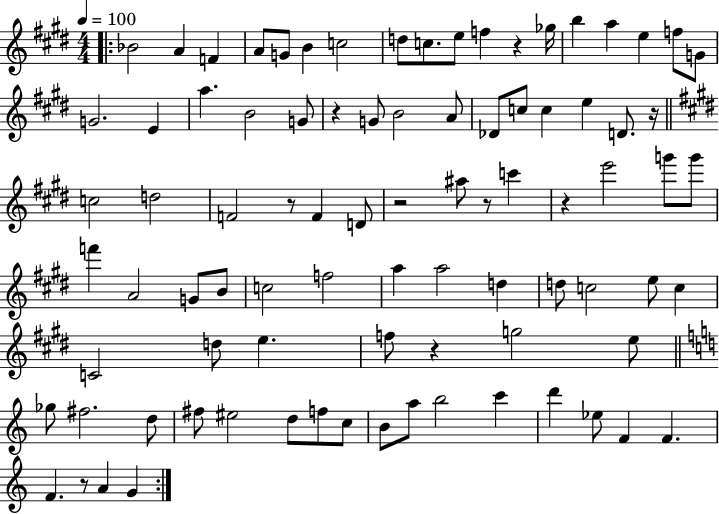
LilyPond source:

{
  \clef treble
  \numericTimeSignature
  \time 4/4
  \key e \major
  \tempo 4 = 100
  \repeat volta 2 { \bar ".|:" bes'2 a'4 f'4 | a'8 g'8 b'4 c''2 | d''8 c''8. e''8 f''4 r4 ges''16 | b''4 a''4 e''4 f''8 g'8 | \break g'2. e'4 | a''4. b'2 g'8 | r4 g'8 b'2 a'8 | des'8 c''8 c''4 e''4 d'8. r16 | \break \bar "||" \break \key e \major c''2 d''2 | f'2 r8 f'4 d'8 | r2 ais''8 r8 c'''4 | r4 e'''2 g'''8 g'''8 | \break f'''4 a'2 g'8 b'8 | c''2 f''2 | a''4 a''2 d''4 | d''8 c''2 e''8 c''4 | \break c'2 d''8 e''4. | f''8 r4 g''2 e''8 | \bar "||" \break \key c \major ges''8 fis''2. d''8 | fis''8 eis''2 d''8 f''8 c''8 | b'8 a''8 b''2 c'''4 | d'''4 ees''8 f'4 f'4. | \break f'4. r8 a'4 g'4 | }
}